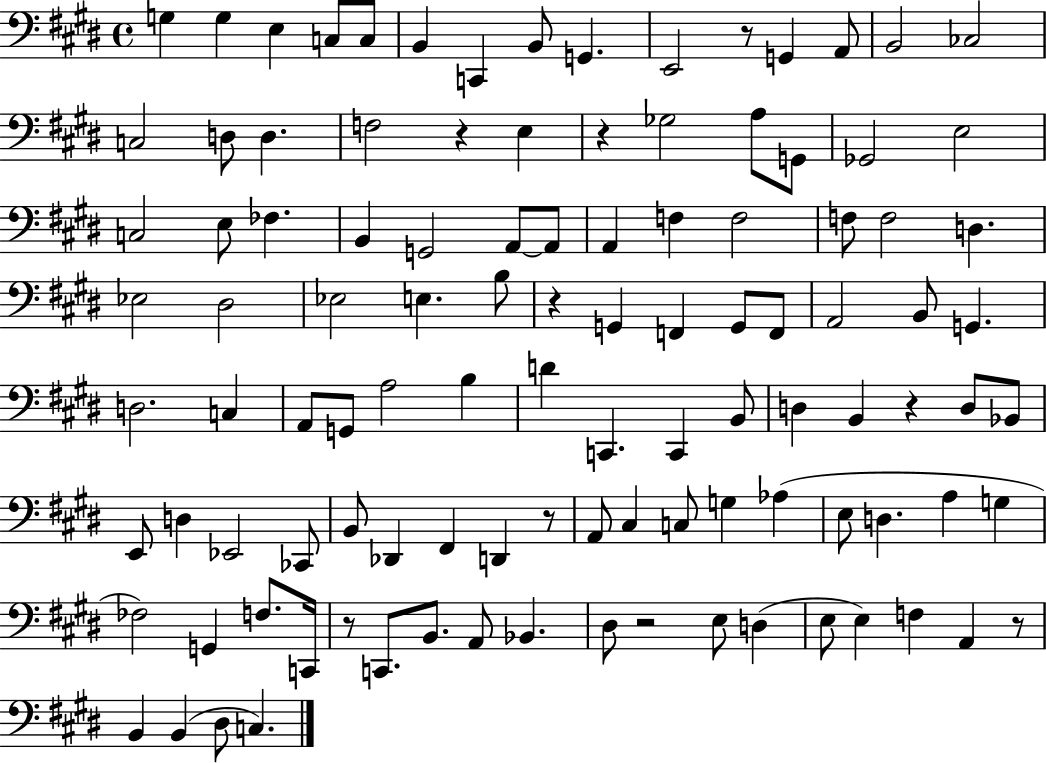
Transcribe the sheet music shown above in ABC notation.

X:1
T:
M:C
L:1/8
K:E clef=bass
=G,2 =G,2 E,2 =C, =C, | B,,2 =C,,2 B,, =G,,3 | E,,4 z =G,,2 A,, | B,,4 _C,4 |
=C,4 =D, =D,3 | =F,4 z2 E,2 | z2 _G,4 A, =G,, | _G,,4 E,4 |
=C,4 E, _F,3 | B,,2 =G,,4 A,,- A,, | A,,2 =F,2 =F,4 | =F, =F,4 =D,3 |
_E,4 D,4 | _E,4 =E,3 B, | z2 =G,,2 =F,,2 =G,, =F,, | A,,4 B,, =G,,3 |
=D,6 =C,2 | A,, =G,, A,4 B,2 | =D2 =C,,3 =C,,2 B,, | =D,2 B,,2 z2 =D, _B,, |
E,, =D,2 _E,,4 _C,, | B,, _D,,2 F,,2 =D,,2 z | A,, C,2 =C, =G,2 (_A,2 | E, =D,3 A,2 =G,2 |
_F,4) =G,,2 =F,3/2 =C,,/2 | z =C,,3/2 B,,3/2 A,, _B,,3 | D, z4 E, (=D,2 | E, E,2) =F,2 A,,2 z |
B,,2 (B,,2 D, =C,3) |]